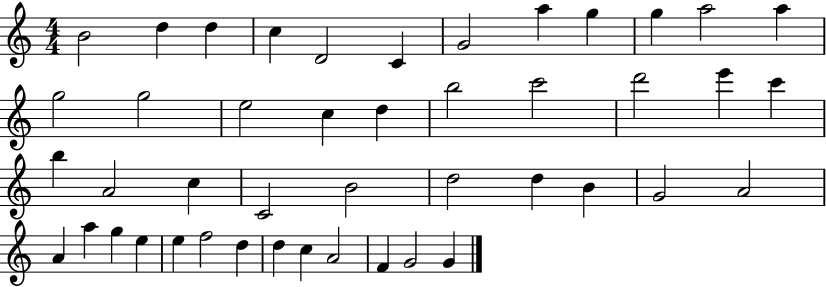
B4/h D5/q D5/q C5/q D4/h C4/q G4/h A5/q G5/q G5/q A5/h A5/q G5/h G5/h E5/h C5/q D5/q B5/h C6/h D6/h E6/q C6/q B5/q A4/h C5/q C4/h B4/h D5/h D5/q B4/q G4/h A4/h A4/q A5/q G5/q E5/q E5/q F5/h D5/q D5/q C5/q A4/h F4/q G4/h G4/q